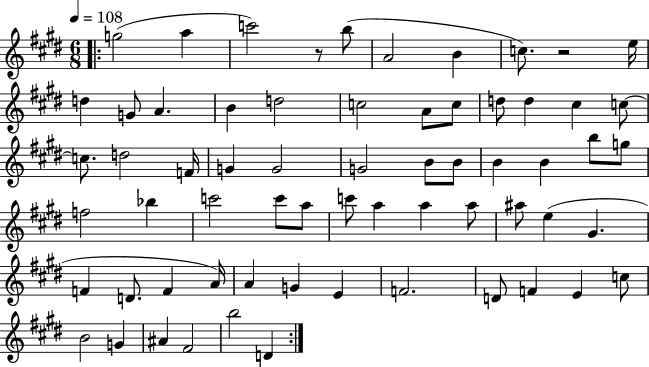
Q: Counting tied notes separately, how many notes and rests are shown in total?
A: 64